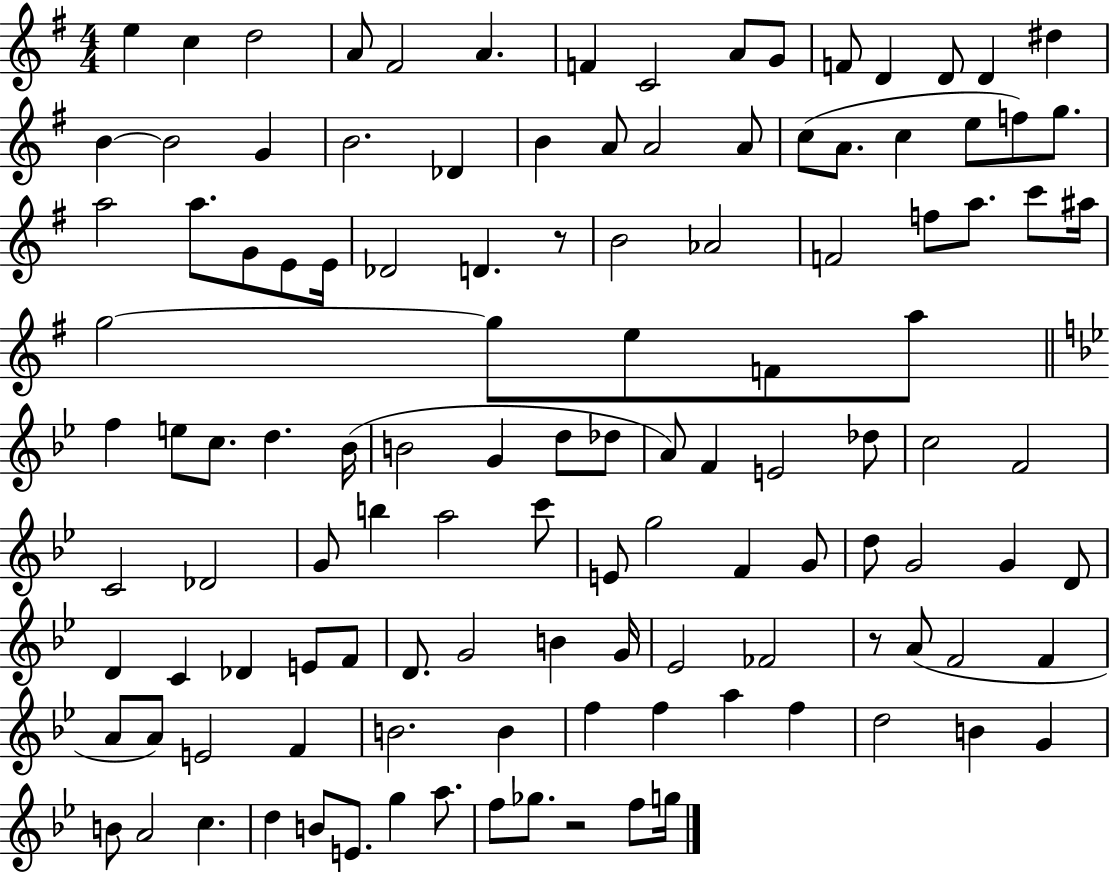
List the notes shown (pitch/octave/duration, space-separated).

E5/q C5/q D5/h A4/e F#4/h A4/q. F4/q C4/h A4/e G4/e F4/e D4/q D4/e D4/q D#5/q B4/q B4/h G4/q B4/h. Db4/q B4/q A4/e A4/h A4/e C5/e A4/e. C5/q E5/e F5/e G5/e. A5/h A5/e. G4/e E4/e E4/s Db4/h D4/q. R/e B4/h Ab4/h F4/h F5/e A5/e. C6/e A#5/s G5/h G5/e E5/e F4/e A5/e F5/q E5/e C5/e. D5/q. Bb4/s B4/h G4/q D5/e Db5/e A4/e F4/q E4/h Db5/e C5/h F4/h C4/h Db4/h G4/e B5/q A5/h C6/e E4/e G5/h F4/q G4/e D5/e G4/h G4/q D4/e D4/q C4/q Db4/q E4/e F4/e D4/e. G4/h B4/q G4/s Eb4/h Fb4/h R/e A4/e F4/h F4/q A4/e A4/e E4/h F4/q B4/h. B4/q F5/q F5/q A5/q F5/q D5/h B4/q G4/q B4/e A4/h C5/q. D5/q B4/e E4/e. G5/q A5/e. F5/e Gb5/e. R/h F5/e G5/s